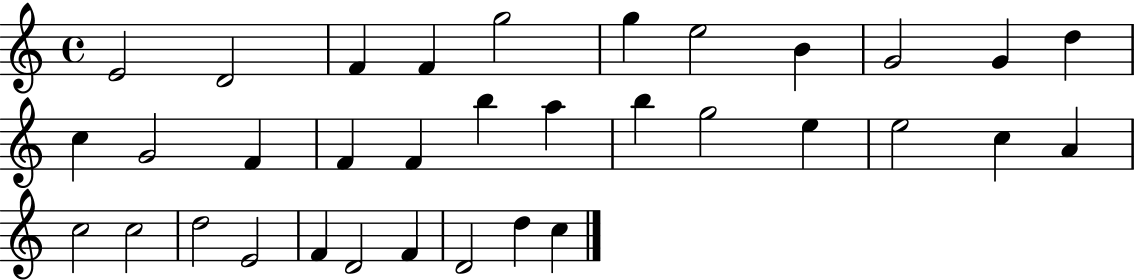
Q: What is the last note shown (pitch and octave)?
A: C5